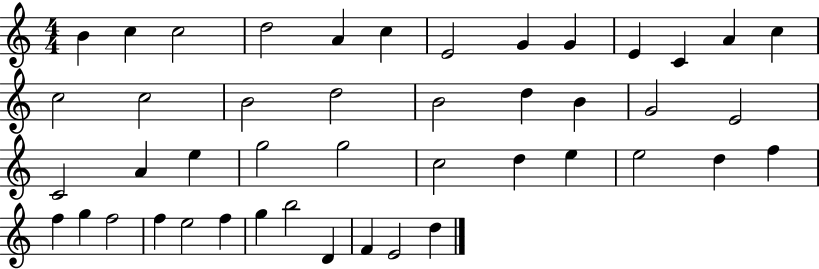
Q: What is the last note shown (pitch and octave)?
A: D5